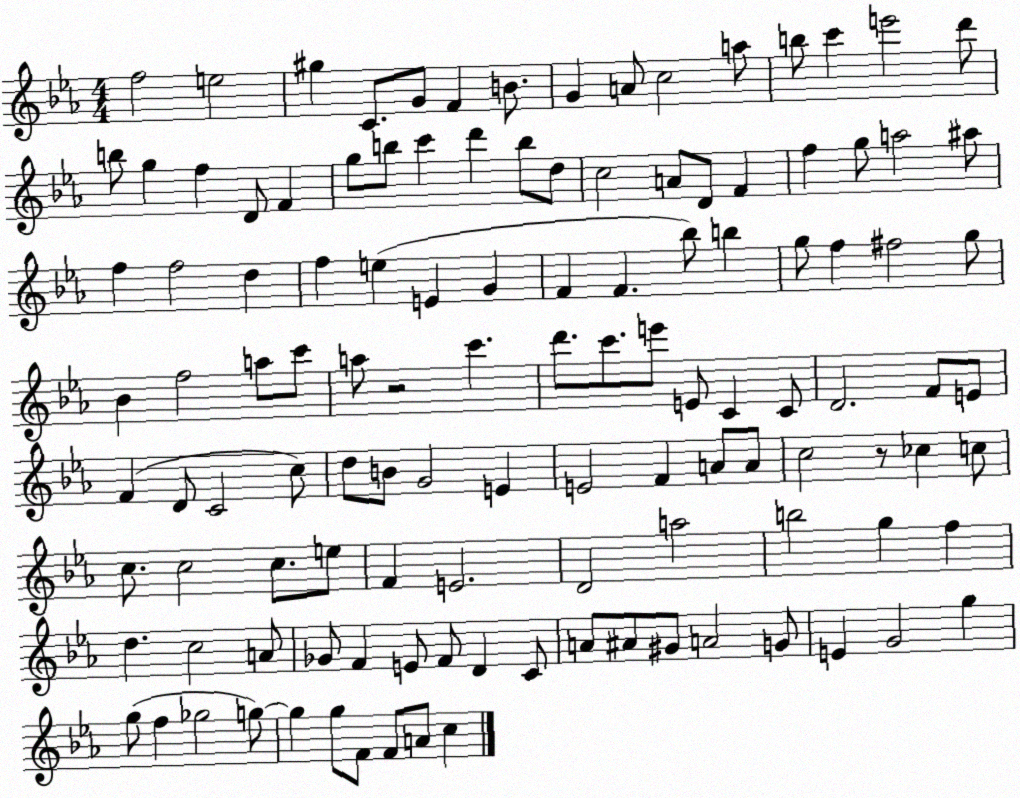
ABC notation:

X:1
T:
M:4/4
L:1/8
K:Eb
f4 =e4 | ^g2 C3/2 =G F2 =B3/2 | G2 =A c4 =a | =b c'2 =e'4 d' |
=b g2 f2 D F2 | g =b c'2 d'2 =b d | c4 =A D F2 | f2 g =a4 ^a |
f2 f4 d2 | f2 (=e2 =E2 G2 | F2 F3 b) =b2 | g f2 ^f4 g |
B2 f4 =a c' | =a z4 c'3 | d'3/2 c'3/2 =e' =E C2 C | D6 F =E |
(F2 D C4 c) | d =B G4 =E2 | =E4 F2 =A =A | c4 z _c2 =c |
c3/2 c4 c3/2 =e | F2 =E6 | D4 =a4 | =b4 g2 f2 |
d3 c4 =A | _G F2 =E F D2 C | =A ^A ^G =A4 =G | =E2 G4 g2 |
(g f2 _g4 =g-) | g2 g F F =A c2 |]